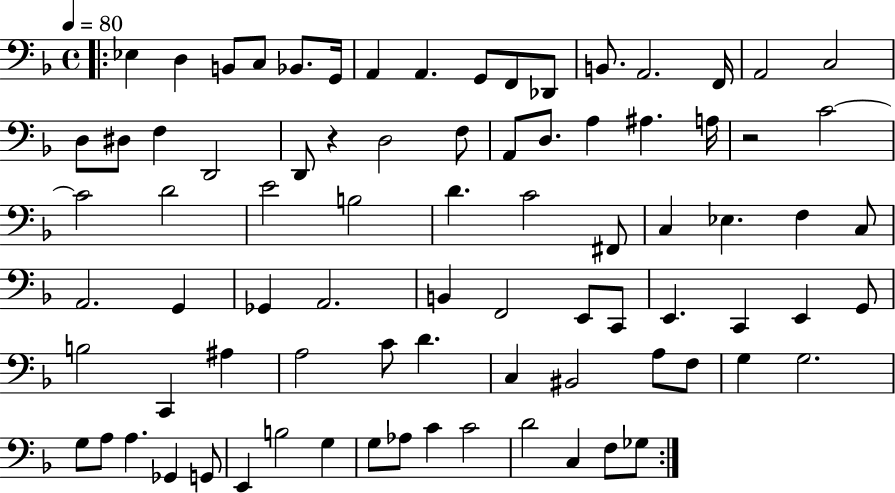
X:1
T:
M:C
L:1/8
Q:1/4=80
K:F clef=bass
|: _E,2 D,2 =B,, C, _B,,3/2 G,,/2 | A,,2 A,,3 G,, F,, _D,, | =B,,3/2 A,,6 F,,/2 | A,,4 C,4 |
D, ^D, F,2 =D,,4 | D,, z2 D,4 F, | A,, D,3/2 A,2 ^A,3 =A,/2 | z4 C4- |
C4 D4 | E4 =B,4 | D3 C4 ^F,, | C,2 _E,3 F,2 C, |
A,,6 G,,2 | _G,,2 A,,6 | =B,,2 F,,4 E,, C,, | E,,3 C,,2 E,,2 G,, |
=B,4 C,,2 ^A,2 | A,4 C D3 | C,2 ^B,,4 A, F, | G,2 G,6 |
G, A, A,3 _G,,2 =G,, | E,,2 =B,4 G,2 | G, _A, C2 C4 | D4 C,2 F, _G, :|